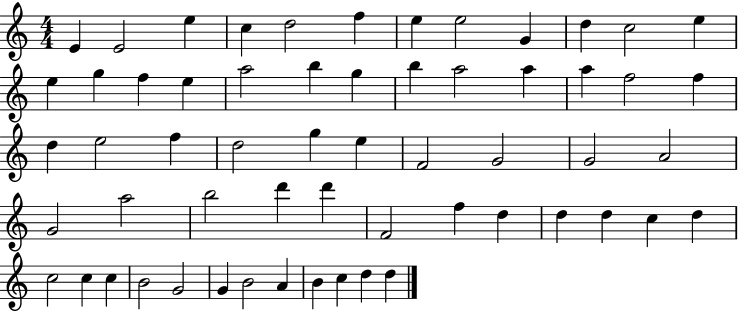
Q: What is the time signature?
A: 4/4